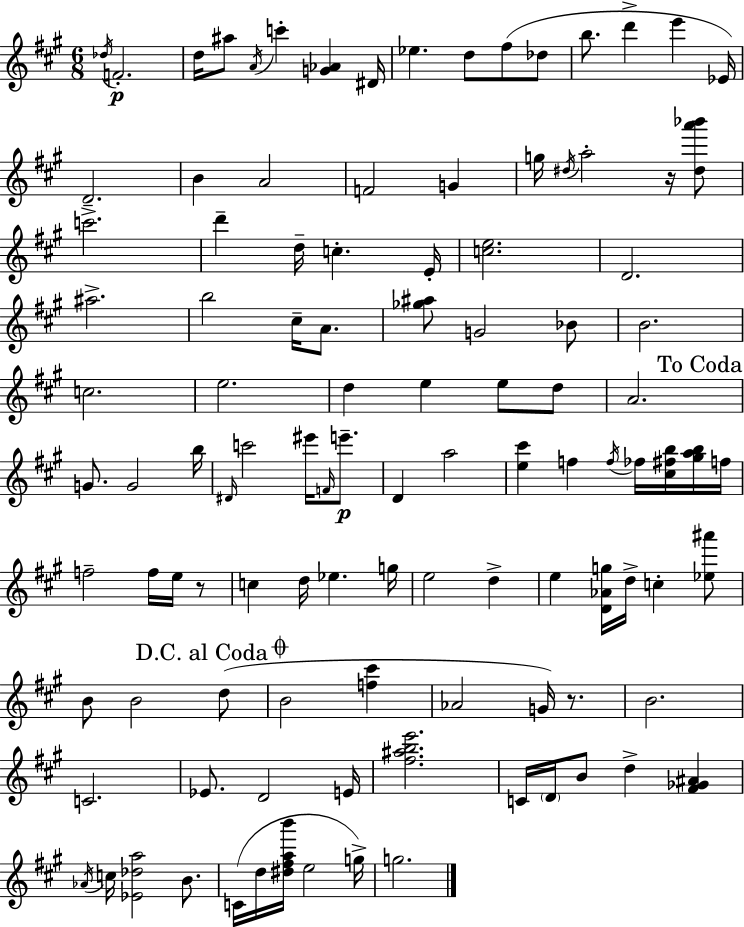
{
  \clef treble
  \numericTimeSignature
  \time 6/8
  \key a \major
  \acciaccatura { des''16 }\p f'2.-. | d''16 ais''8 \acciaccatura { a'16 } c'''4-. <g' aes'>4 dis'16 | ees''4. d''8 fis''8( des''8 | b''8. d'''4-> e'''4 ees'16) | \break d'2.-- | b'4 a'2 | f'2 g'4 | g''16 \acciaccatura { dis''16 } a''2-. r16 <dis'' a''' bes'''>8 | \break c'''2.-> | d'''4-- d''16-- c''4.-. e'16-. | <c'' e''>2. | d'2. | \break ais''2.-> | b''2 cis''16-- a'8. | <ges'' ais''>8 g'2 bes'8 | b'2. | \break c''2. | e''2. | d''4 e''4 e''8 d''8 | a'2. | \break \once \override Score.RehearsalMark.break-visibility = #begin-of-line-invisible \once \override Score.RehearsalMark.self-alignment-X = #RIGHT \mark "To Coda" g'8. g'2 b''16 | \grace { dis'16 } c'''2 eis'''16 \grace { f'16 }\p e'''8.-- | d'4 a''2 | <e'' cis'''>4 f''4 \acciaccatura { f''16 } fes''16 <cis'' fis'' b''>16 <gis'' a'' b''>16 f''16 | \break f''2-- f''16 e''16 r8 | c''4 d''16 ees''4. g''16 | e''2 d''4-> | e''4 <d' aes' g''>16 d''16-> c''4-. <ees'' ais'''>8 | \break b'8 b'2 d''8( | \once \override Score.RehearsalMark.break-visibility = #begin-of-line-invisible \once \override Score.RehearsalMark.self-alignment-X = #RIGHT \mark "D.C. al Coda" <>^\markup { \musicglyph "scripts.coda" } b'2 <f'' cis'''>4 | aes'2 g'16) r8. | b'2. | \break c'2. | ees'8. d'2 e'16 | <fis'' ais'' b'' e'''>2. | c'16 \parenthesize d'16 b'8 d''4-> <fis' ges' ais'>4 | \break \acciaccatura { aes'16 } c''16 <ees' des'' a''>2 b'8. | c'16( d''16 <dis'' fis'' a'' b'''>16 e''2 g''16->) | g''2. | \bar "|."
}